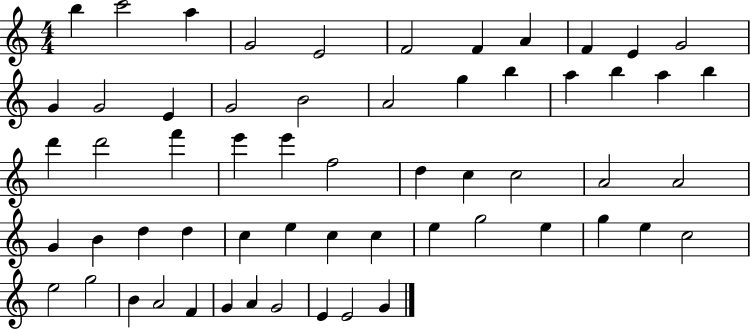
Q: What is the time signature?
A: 4/4